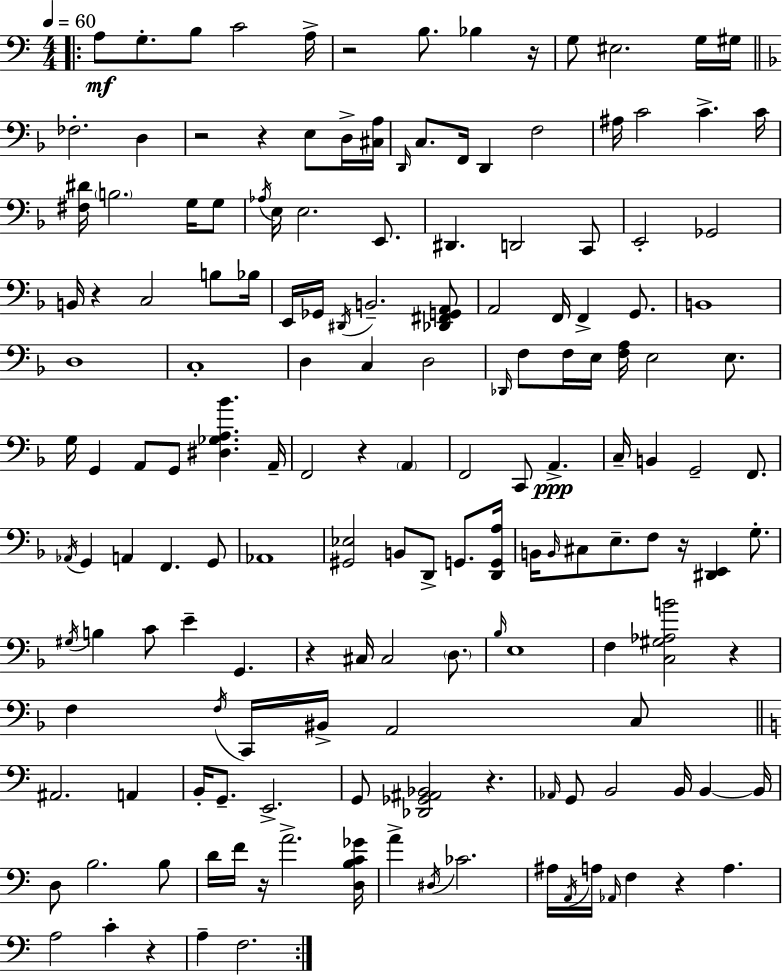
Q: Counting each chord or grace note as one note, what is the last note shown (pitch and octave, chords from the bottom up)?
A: F3